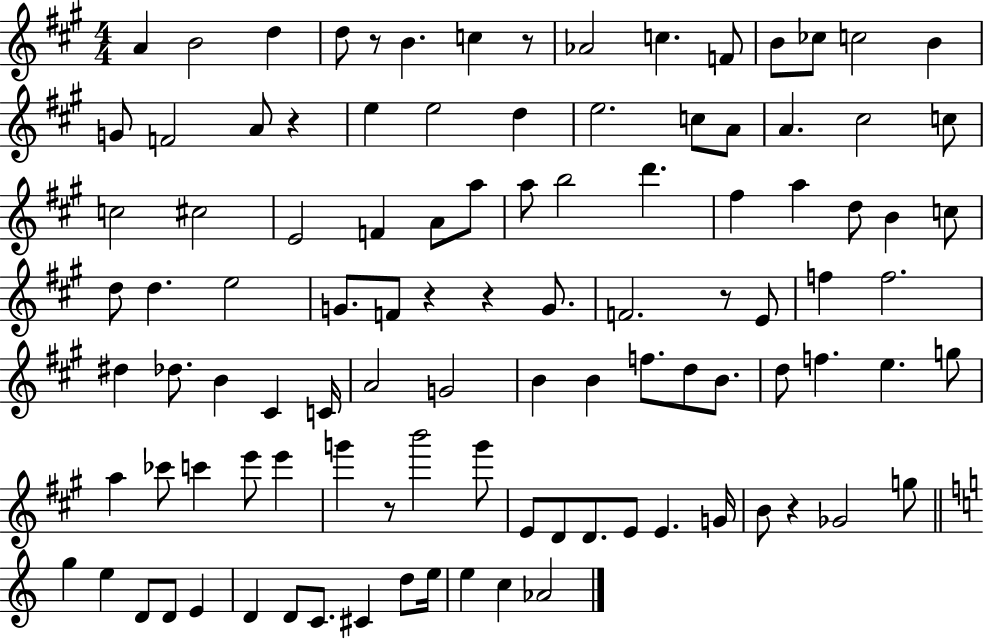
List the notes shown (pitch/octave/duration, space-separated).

A4/q B4/h D5/q D5/e R/e B4/q. C5/q R/e Ab4/h C5/q. F4/e B4/e Cb5/e C5/h B4/q G4/e F4/h A4/e R/q E5/q E5/h D5/q E5/h. C5/e A4/e A4/q. C#5/h C5/e C5/h C#5/h E4/h F4/q A4/e A5/e A5/e B5/h D6/q. F#5/q A5/q D5/e B4/q C5/e D5/e D5/q. E5/h G4/e. F4/e R/q R/q G4/e. F4/h. R/e E4/e F5/q F5/h. D#5/q Db5/e. B4/q C#4/q C4/s A4/h G4/h B4/q B4/q F5/e. D5/e B4/e. D5/e F5/q. E5/q. G5/e A5/q Cb6/e C6/q E6/e E6/q G6/q R/e B6/h G6/e E4/e D4/e D4/e. E4/e E4/q. G4/s B4/e R/q Gb4/h G5/e G5/q E5/q D4/e D4/e E4/q D4/q D4/e C4/e. C#4/q D5/e E5/s E5/q C5/q Ab4/h